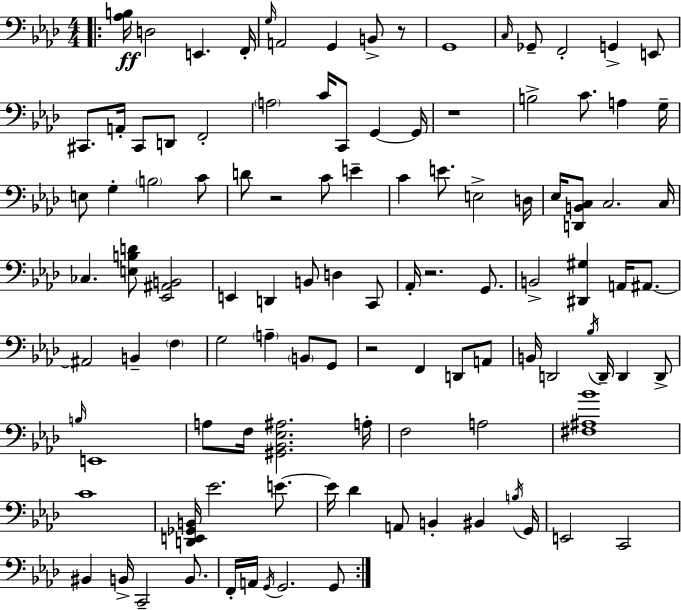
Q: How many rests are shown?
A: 5